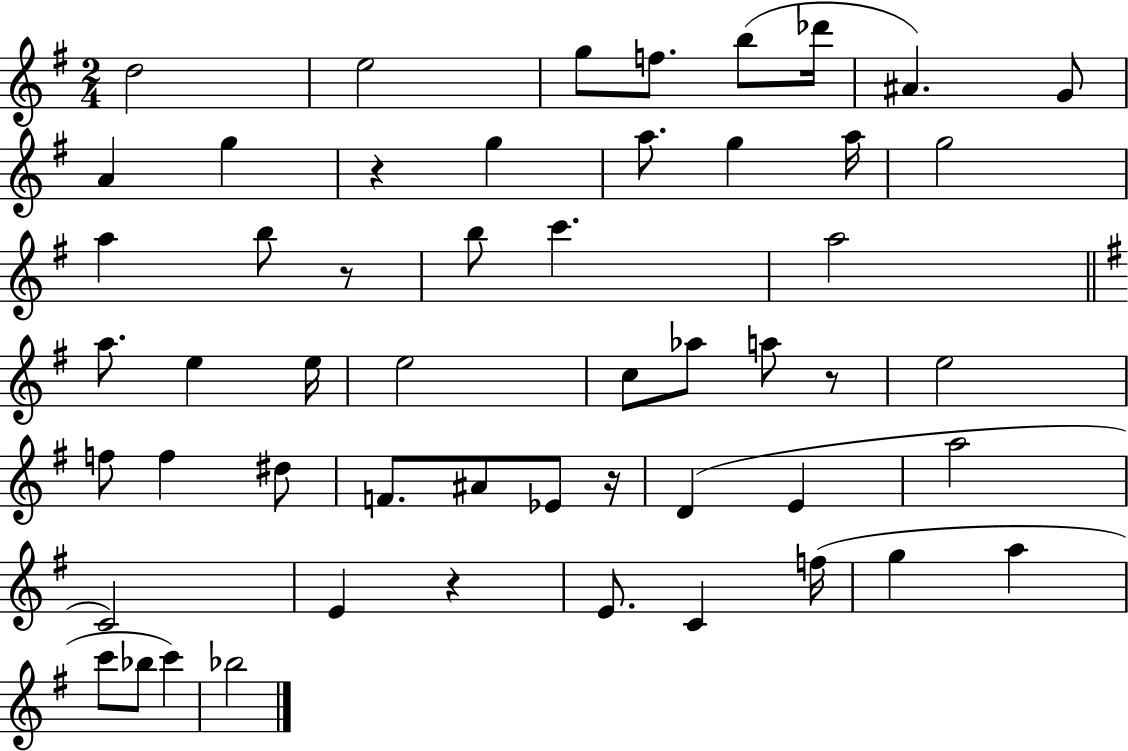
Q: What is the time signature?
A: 2/4